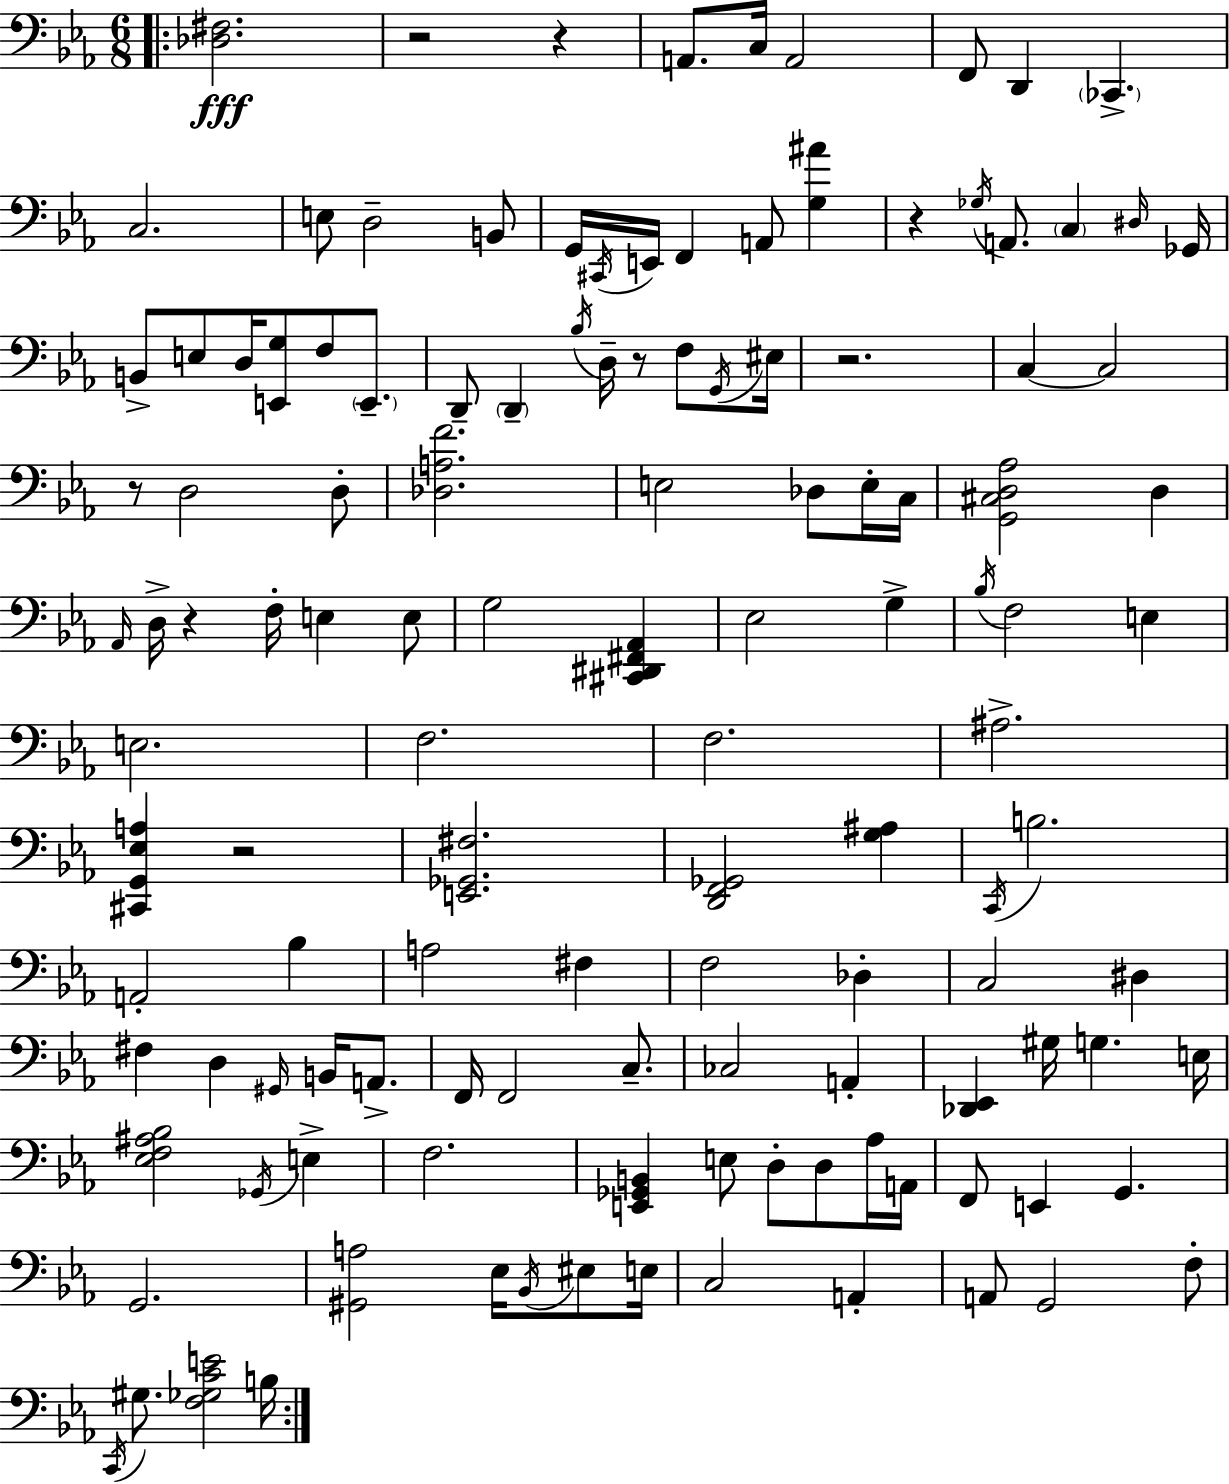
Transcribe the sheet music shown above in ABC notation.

X:1
T:
M:6/8
L:1/8
K:Eb clef=bass
|: !fff![_D,^F,]6 | z4 z2 | =A,,3/2 C,/2 =A,,4 | F,, D,,2 !accent!_C,,3 |
C,6 | =E, !tenuto!D,4 =B,, | G,,/2 {/^C,,/2} =E,,/2 F,,2 =A,, [G,^A]2 | z2 {/_G,/2} =A,,3/2 C,2 {^D,/2} _G,,/2 |
!accent!=B,, =E, D,/2 [=E,,G,] F, !tenuto!=E,,3/2 | !tenuto!D,, !tenuto!D,,2 {/B,/2} !tenuto!D,/2 z F, {/G,,/2} ^E,/2 | z6 | C,2- C,4 |
z D,4 .D, | [_D,=A,F]6 | =E,4 _D, .=E,/2 C,/2 | [G,,^C,D,A,]4 D,2 |
{A,,/2} !accent!D,/2 z2 .F,/2 =E,2 =E, | G,4 [^C,,^D,,^F,,A,,]2 | E,4 !accent!G,2 | {/B,/2} F,4 =E,2 |
=E,6 | F,6 | F,6 | !accent!^A,6 |
[^C,,G,,E,=A,]2 z4 | [=E,,_G,,^F,]6 | [D,,F,,_G,,]4 [=G,^A,]2 | {/C,,/2} =B,6 |
.=A,,4 B,2 | =A,4 ^F,2 | F,4 ._D,2 | C,4 ^D,2 |
^F,2 D,2 {^G,,/2} =B,,/2 !accent!=A,,3/2 | F,,/2 F,,4 !tenuto!C,3/2 | _C,4 .=A,,2 | [_D,,E,,]2 ^G,/2 =G,3 =E,/2 |
[E,F,^A,B,]4 {/_G,,/2} !accent!=E,2 | F,6 | [=E,,_G,,=B,,]2 =E, .D, D, A,/2 =A,,/2 | F,, =E,,2 G,,3 |
G,,6 | [^G,,=A,]4 E,/2 {/B,,/2} ^E, =E,/2 | C,4 .=A,,2 | =A,, G,,4 .F, |
{/C,,/2} ^G,3/2 [F,_G,C=E]4 =B,/2 :|